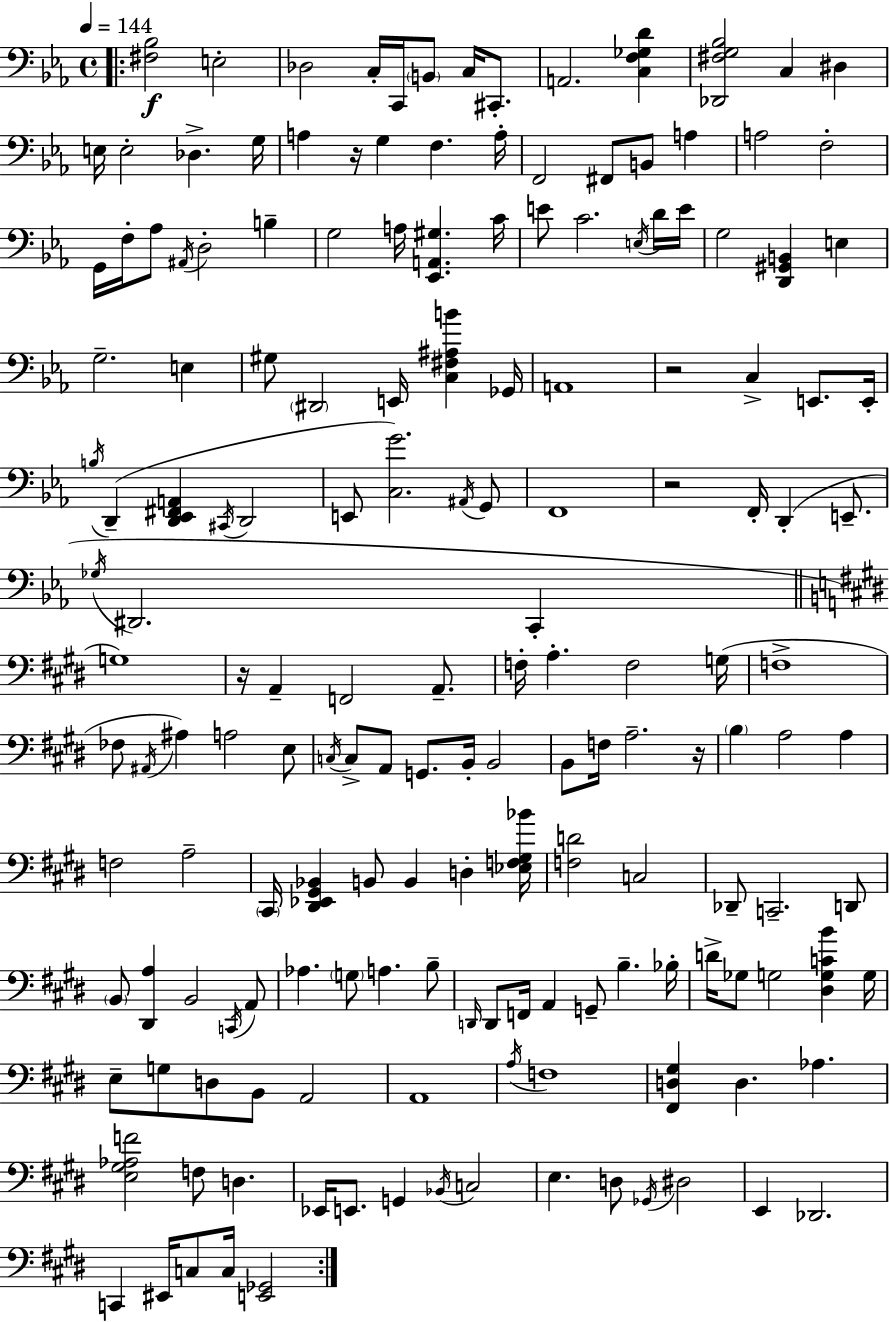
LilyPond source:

{
  \clef bass
  \time 4/4
  \defaultTimeSignature
  \key ees \major
  \tempo 4 = 144
  \repeat volta 2 { \bar ".|:" <fis bes>2\f e2-. | des2 c16-. c,16 \parenthesize b,8 c16 cis,8.-. | a,2. <c f ges d'>4 | <des, fis g bes>2 c4 dis4 | \break e16 e2-. des4.-> g16 | a4 r16 g4 f4. a16-. | f,2 fis,8 b,8 a4 | a2 f2-. | \break g,16 f16-. aes8 \acciaccatura { ais,16 } d2-. b4-- | g2 a16 <ees, a, gis>4. c'16 | e'8 c'2. \acciaccatura { e16 } d'16 e'16 | g2 <d, gis, b,>4 e4 | \break g2.-- e4 | gis8 \parenthesize dis,2 e,16 <c fis ais b'>4 ges,16 | a,1 | r2 c4-> e,8. e,16-. | \break \acciaccatura { b16 } d,4--( <d, ees, fis, a,>4 \acciaccatura { cis,16 } d,2 | e,8 <c g'>2.) \acciaccatura { ais,16 } g,8 | f,1 | r2 f,16-. d,4-.( e,8.-- | \break \acciaccatura { ges16 } dis,2. c,4-. | \bar "||" \break \key e \major g1) | r16 a,4-- f,2 a,8.-- | f16-. a4.-. f2 g16( | f1-> | \break fes8 \acciaccatura { ais,16 } ais4) a2 e8 | \acciaccatura { c16 } c8-> a,8 g,8. b,16-. b,2 | b,8 f16 a2.-- r16 | \parenthesize b4 a2 a4 | \break f2 a2-- | \parenthesize cis,16 <dis, ees, gis, bes,>4 b,8 b,4 d4-. <ees f gis bes'>16 | <f d'>2 c2 | des,8-- c,2.-- d,8 | \break \parenthesize b,8 <dis, a>4 b,2 \acciaccatura { c,16 } a,8 | aes4. \parenthesize g8 a4. b8-- | \grace { d,16 } d,8 f,16 a,4 g,8-- b4.-- bes16-. | d'16-> ges8 g2 <dis g c' b'>4 g16 | \break e8-- g8 d8 b,8 a,2 | a,1 | \acciaccatura { a16 } f1 | <fis, d gis>4 d4. aes4. | \break <e gis aes f'>2 f8 d4. | ees,16 e,8. g,4 \acciaccatura { bes,16 } c2 | e4. d8 \acciaccatura { ges,16 } dis2 | e,4 des,2. | \break c,4 eis,16 c8 c16 <e, ges,>2 | }
}